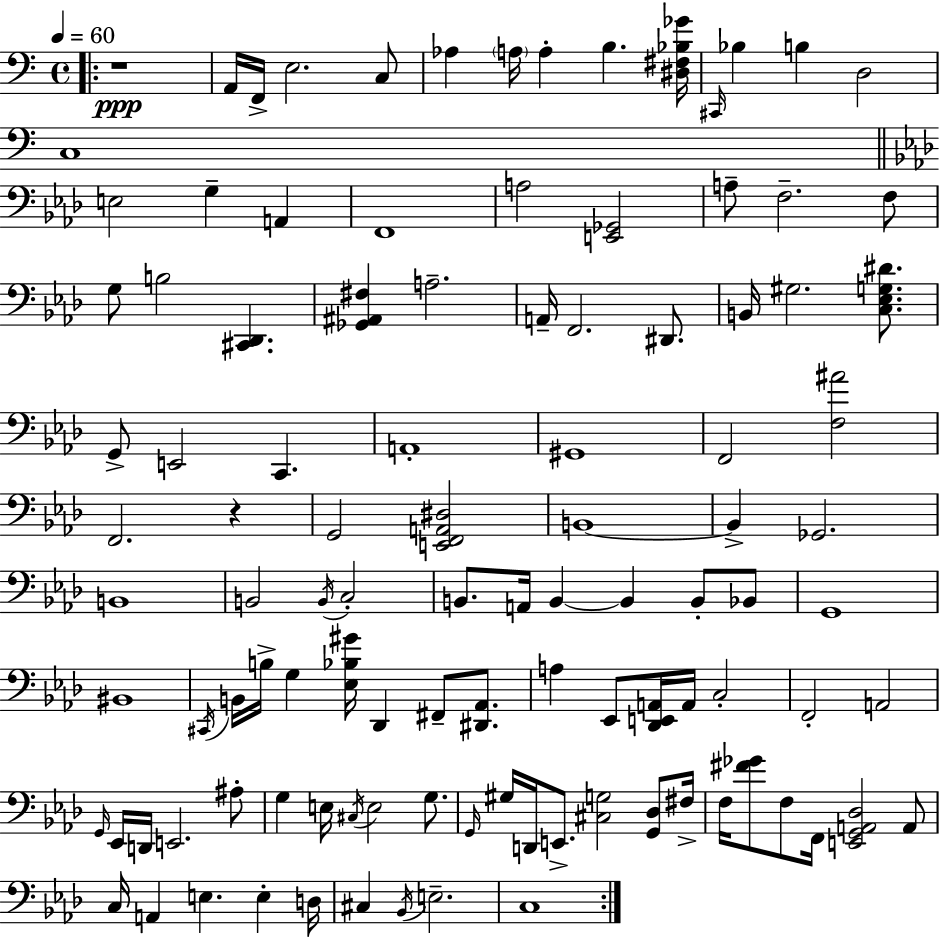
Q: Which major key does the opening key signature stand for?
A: C major